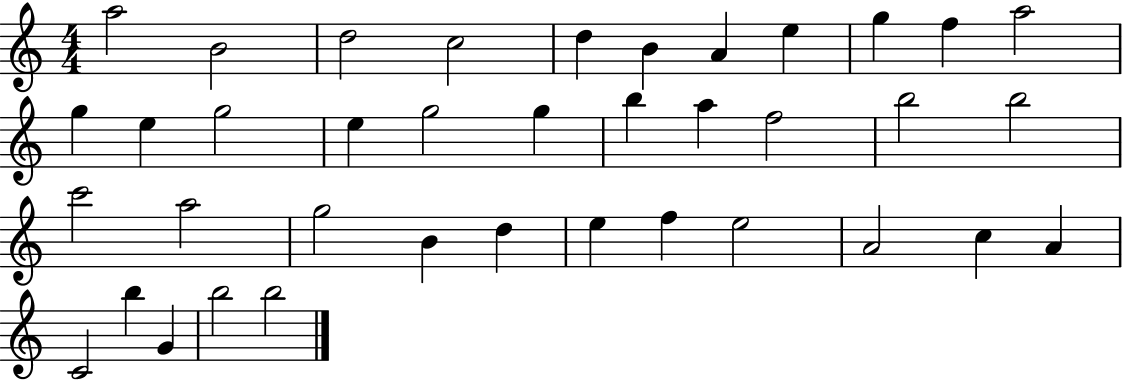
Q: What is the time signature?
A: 4/4